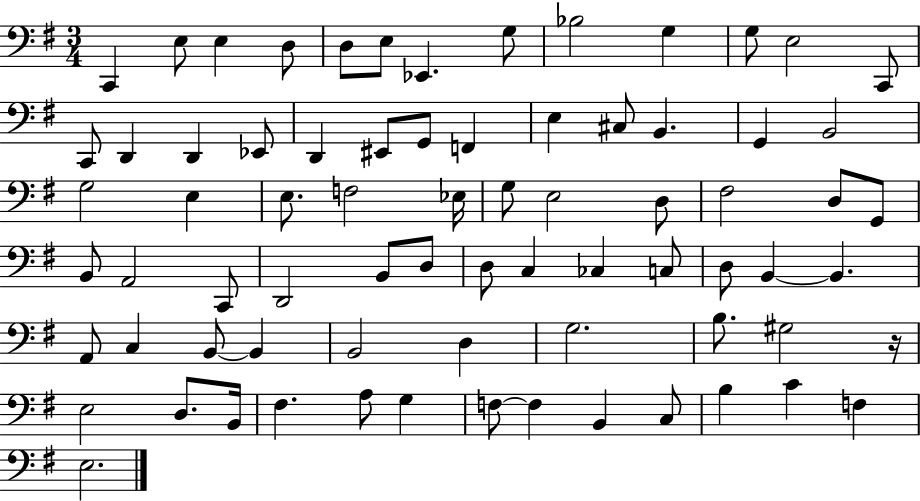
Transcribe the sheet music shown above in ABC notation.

X:1
T:
M:3/4
L:1/8
K:G clef=bass
C,,2 E, E,2 D, | D, E, _E,,3 G, | _B,4 G,2 | G, E,4 C,, |
C,, D,,2 D,,2 _E,, | D,,2 ^E,, G,, =F,,2 | E,2 ^C, B,,3 | G,,2 B,,4 |
G,4 E,2 | E,3/2 =F,4 _E,/2 | G, E,4 D, | F,4 D, G,, |
B,, A,,4 C,, | D,,4 B,, D, | D, C,2 _C,2 =C, | D, B,,2- B,,3 |
A,, C,2 B,,- B,,2 | B,,4 D,2 | G,6 | B,3/2 ^G,4 z/2 |
E,4 D,3/2 B,,/2 | F,3 A, G,2 | =F,- =F,2 B,,2 C, | B,2 C2 =F,2 |
E,6 |]